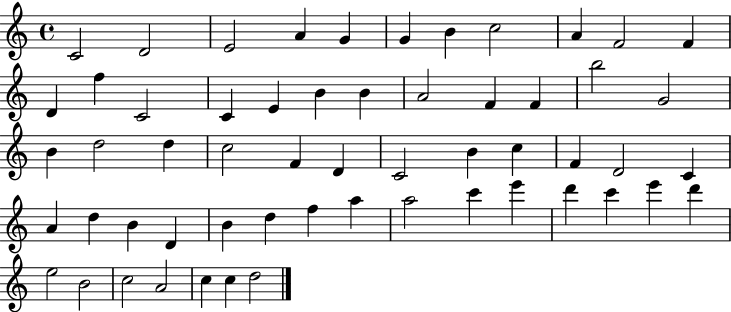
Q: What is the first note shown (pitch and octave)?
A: C4